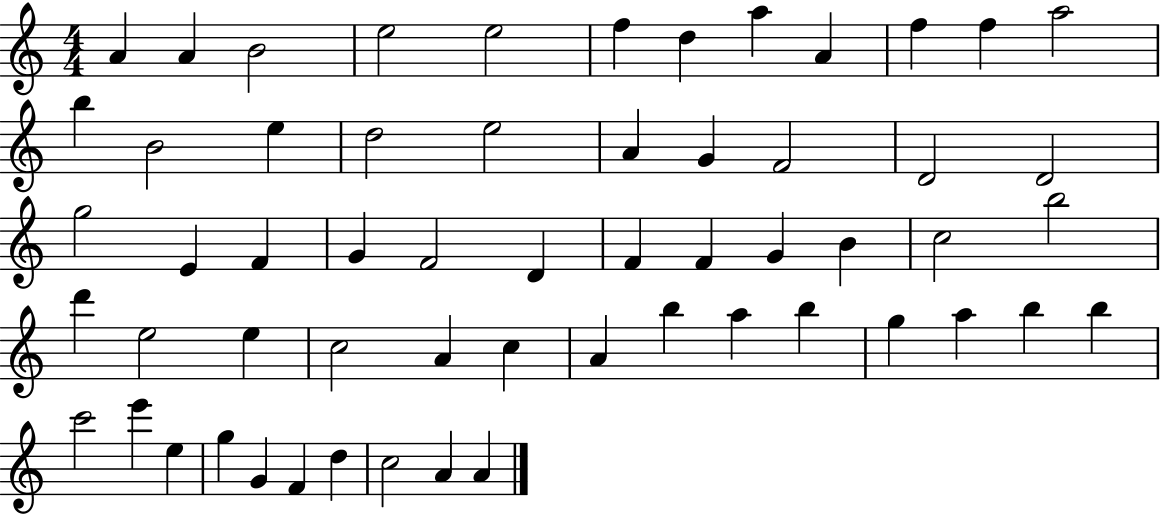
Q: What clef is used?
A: treble